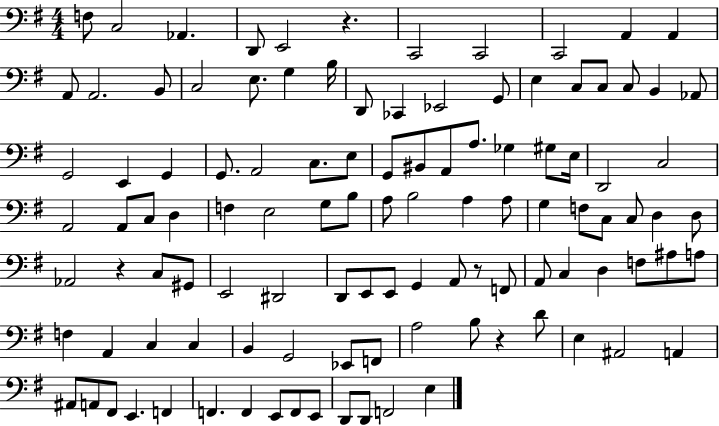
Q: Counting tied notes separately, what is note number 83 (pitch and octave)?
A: B2